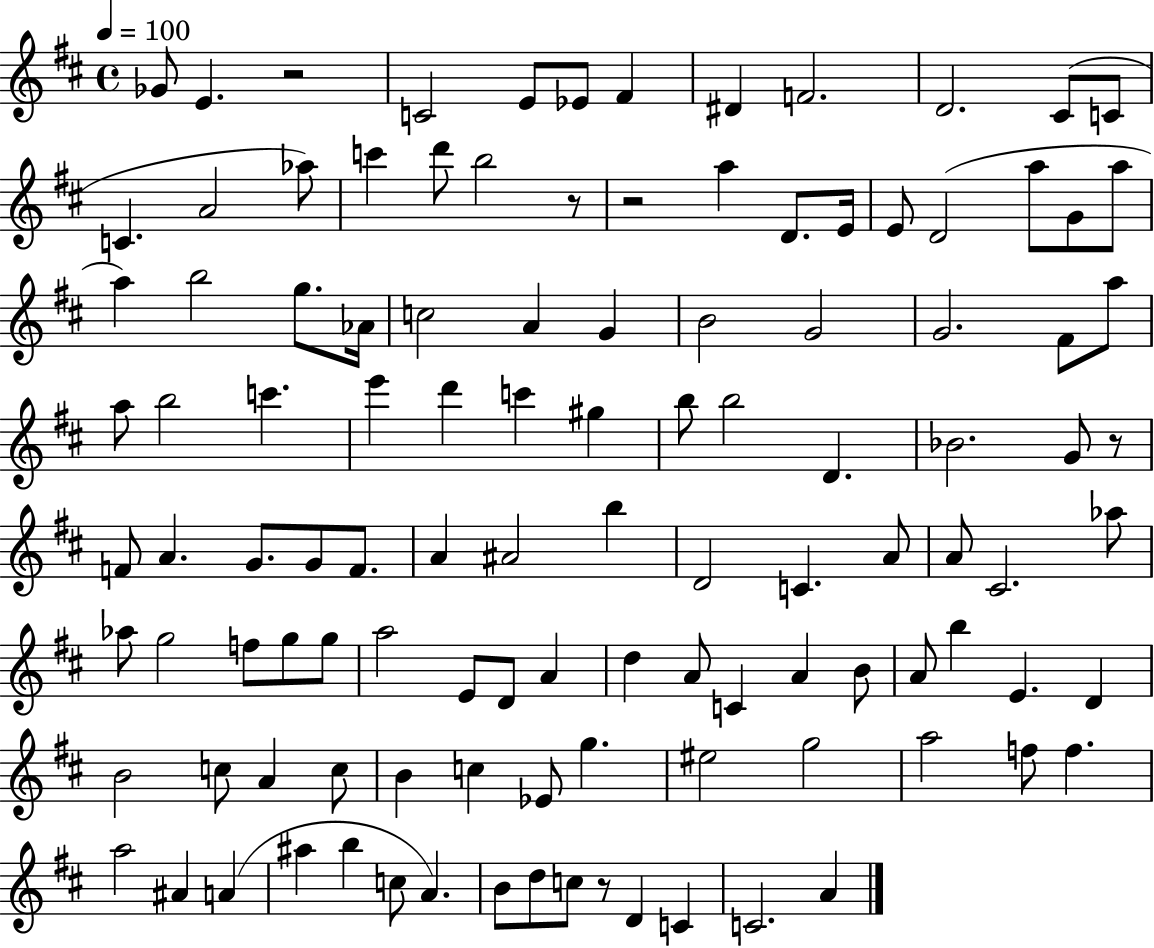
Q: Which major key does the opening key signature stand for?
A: D major